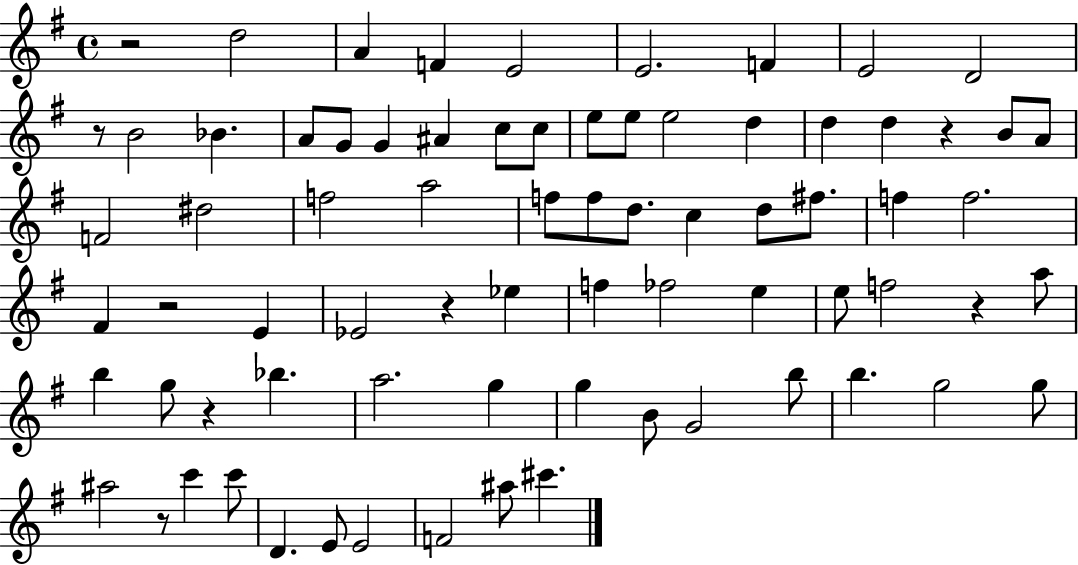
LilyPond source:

{
  \clef treble
  \time 4/4
  \defaultTimeSignature
  \key g \major
  r2 d''2 | a'4 f'4 e'2 | e'2. f'4 | e'2 d'2 | \break r8 b'2 bes'4. | a'8 g'8 g'4 ais'4 c''8 c''8 | e''8 e''8 e''2 d''4 | d''4 d''4 r4 b'8 a'8 | \break f'2 dis''2 | f''2 a''2 | f''8 f''8 d''8. c''4 d''8 fis''8. | f''4 f''2. | \break fis'4 r2 e'4 | ees'2 r4 ees''4 | f''4 fes''2 e''4 | e''8 f''2 r4 a''8 | \break b''4 g''8 r4 bes''4. | a''2. g''4 | g''4 b'8 g'2 b''8 | b''4. g''2 g''8 | \break ais''2 r8 c'''4 c'''8 | d'4. e'8 e'2 | f'2 ais''8 cis'''4. | \bar "|."
}